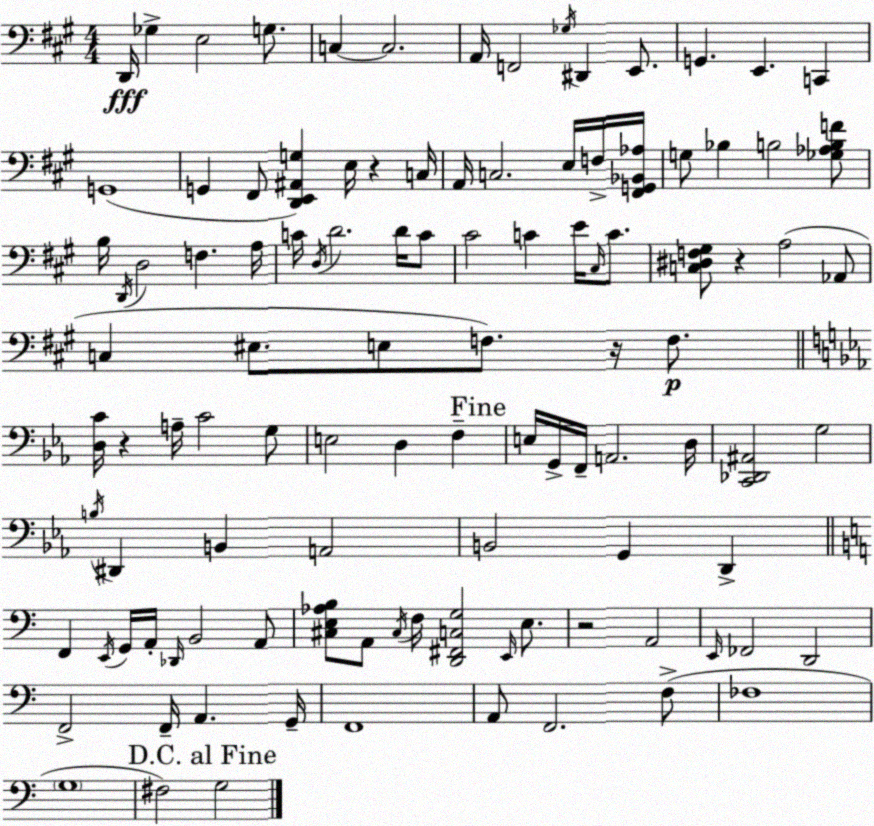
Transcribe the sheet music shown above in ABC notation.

X:1
T:
M:4/4
L:1/8
K:A clef=bass
!fff!D,,/2 !accent!_G,2 E,4 =G,3/2 | =C,2- =C,6 | A,,/2 =F,,4 {/_G,/2} ^D,,2 E,,3/2 | =G,,3 E,,3 =C,,2 |
(=G,,8 | =G,,2 F,, [D,,E,,^A,,=G,]2) E,/2 z2 =C,/2 | A,,/2 =C,6 E,/2 !accent!=F,/2 [^F,,=G,,_B,,_A,]/2 | =G, _B,2 =B,4 [_G,_A,=B,=F] |
B,/2 {/D,,/2} D,4 =F,3 A,/2 | =C/2 {/D,/2} D6 D/2 =C | C4 =C2 E/2 {^C,/2} =C3/2 | [=C,^D,=F,G,] z2 (A,4 _A,, |
=C,2 ^E,3/2 =E, =F,3/2) z/2 !p!=F,3/2 ||
K:Eb clef=bass
[D,C]/2 z2 !tenuto!=A,/2 C4 G, | =E,4 D,2 !tenuto!F,2 "^Fine"| =E,/2 !accent!G,,/2 !tenuto!F,,/2 =A,,6 D,/2 | [C,,_D,,^A,,]4 G,4 |
{/=B,/2} ^D,,2 =B,,2 =A,,4 | =B,,4 G,,2 !accent!D,,2 ||
K:C clef=bass
F,,2 {/E,,/2} G,,/2 .A,,/2 {_D,,/2} B,,4 A,, | [^C,E,_A,B,] =A,, {/^C,/2} F,/2 [D,,^F,,=C,G,]4 {E,,/2} E,3/2 | z4 A,,4 | {E,,/2} _F,,4 D,,4 |
!accent!F,,4 !tenuto!F,,/2 A,,3 !tenuto!G,,/2 | F,,8 | A,, F,,6 (!accent!F, | _F,8 |
G,8 | ^F,4) G,4 "^D.C. al Fine"|]